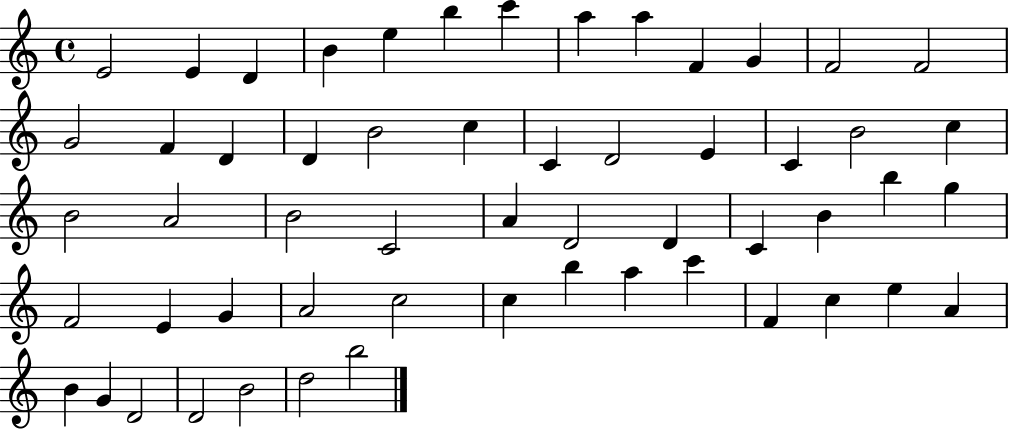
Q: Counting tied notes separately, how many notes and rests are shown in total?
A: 56